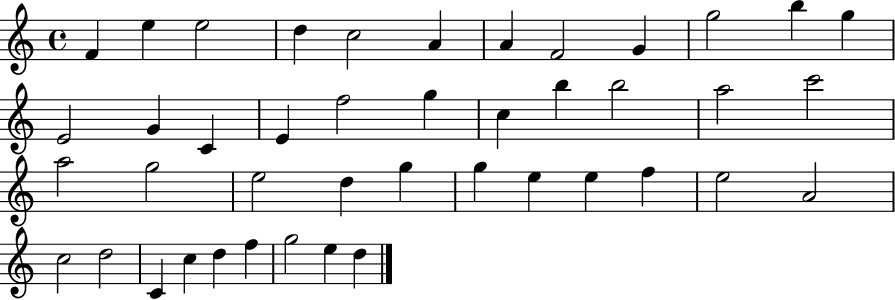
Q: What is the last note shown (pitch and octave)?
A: D5